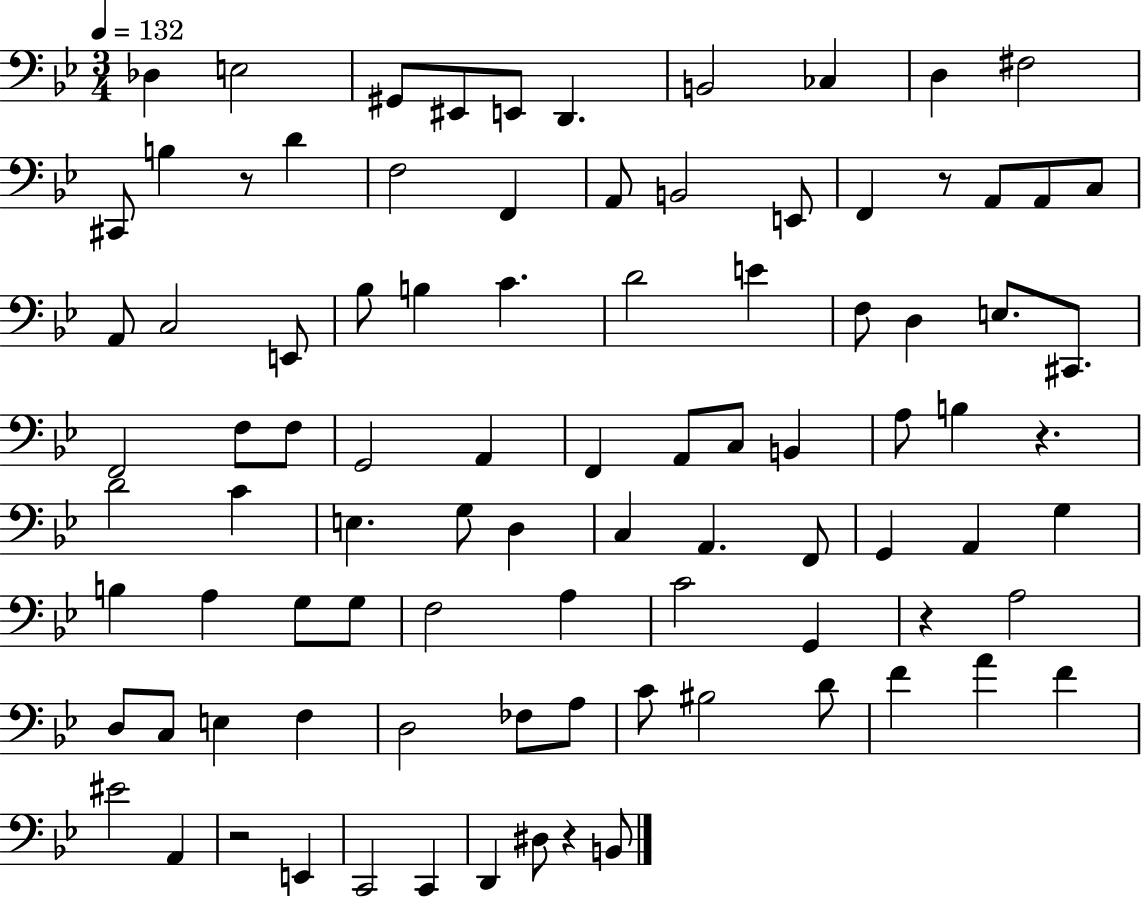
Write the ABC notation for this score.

X:1
T:
M:3/4
L:1/8
Q:1/4=132
K:Bb clef=bass
_D,2 =E,4 | ^G,, ^E,, =E,, D,,3 | =B,,4 _C,2 | D,2 ^F,4 |
^C,, =B,2 z D2 | F,4 F,,2 | A,, =B,,4 =E,, | F,,2 z A,, A,, C, |
A,, C,4 =E,, | B, =B,2 C3 | D4 =E2 | F, D,2 =E,3/2 ^C,,3/2 |
F,,4 F, F, | G,,4 A,,2 | F,,2 A,, C, =B,,2 | A, =B,2 z3 |
D4 C2 | =E,3 G, D,2 | C,2 A,,3 F,, | G,,2 A,,2 G,2 |
=B,2 A,2 G, G, | F,4 A,2 | C4 G,,2 | z2 A,4 |
D, C, =E,2 F,2 | D,4 _F, A, | C ^B,4 D | F2 A2 F2 |
^E4 A,,2 | z4 =E,,2 | C,,4 C,,2 | D,,2 ^D, z2 =B,, |]